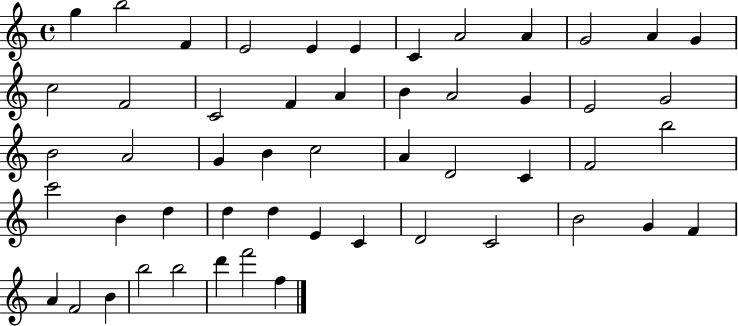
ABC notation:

X:1
T:
M:C
L:1/8
K:C
g2 b4 F2 | E4 E2 E2 | C2 A4 A2 | G4 A2 G2 |
c4 F4 | C4 F2 A2 | B2 A4 G2 | E4 G4 |
B4 A4 | G2 B2 c4 | A2 D4 C2 | F4 b4 |
c'4 B2 d2 | d2 d2 E2 C2 | D4 C4 | B4 G2 F2 |
A2 F4 B2 | b4 b4 | d'2 f'4 f2 |]